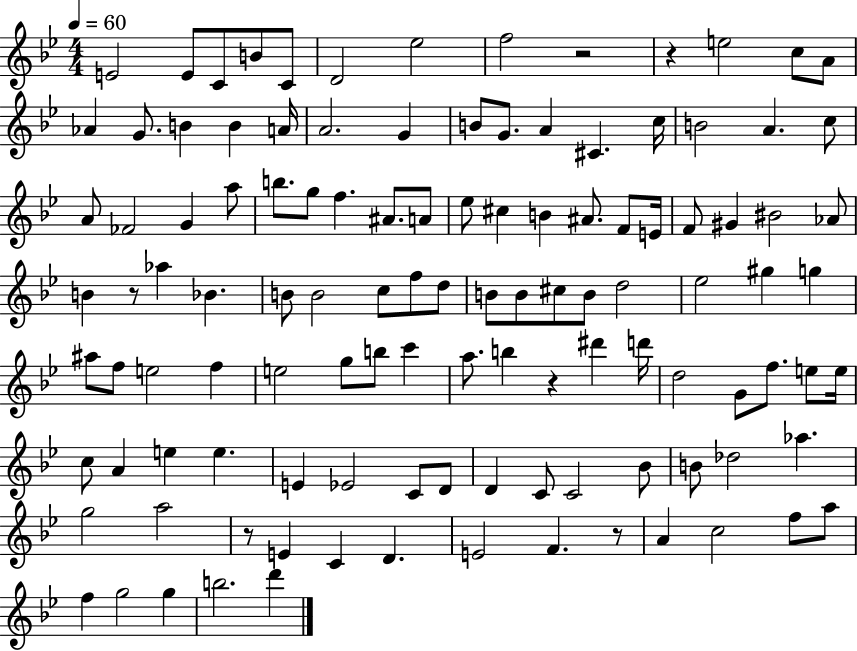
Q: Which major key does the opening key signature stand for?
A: Bb major